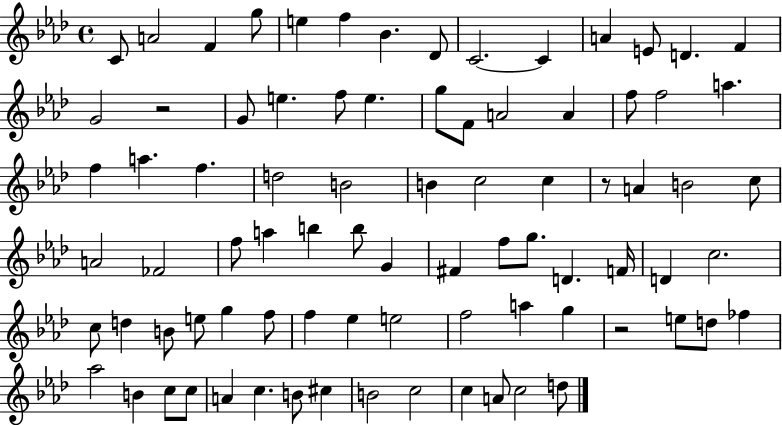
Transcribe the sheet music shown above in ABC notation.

X:1
T:
M:C
L:1/8
K:Ab
C =A4 F2 g | =e2 f2 B3 D | C6- C2 | =A2 =E =D3 F2 |
G4 z4 | G =e3 f =e3 | g F =A4 =A2 | f f4 =a3 |
f2 =a3 f3 | =d4 =B4 | =B2 c4 c2 | z =A2 =B4 c |
=A4 _F4 | f =a2 =b2 =b G2 | ^F2 =f g3/2 =D3 =F/2 | =D2 c6 |
c =d2 =B =e g2 f | f2 e2 =e4 | f4 =a2 g2 | z4 =e =d _f2 |
a4 =B2 c c | =A2 c3 =B ^c2 | =B4 c4 | c2 =A c4 =d |]